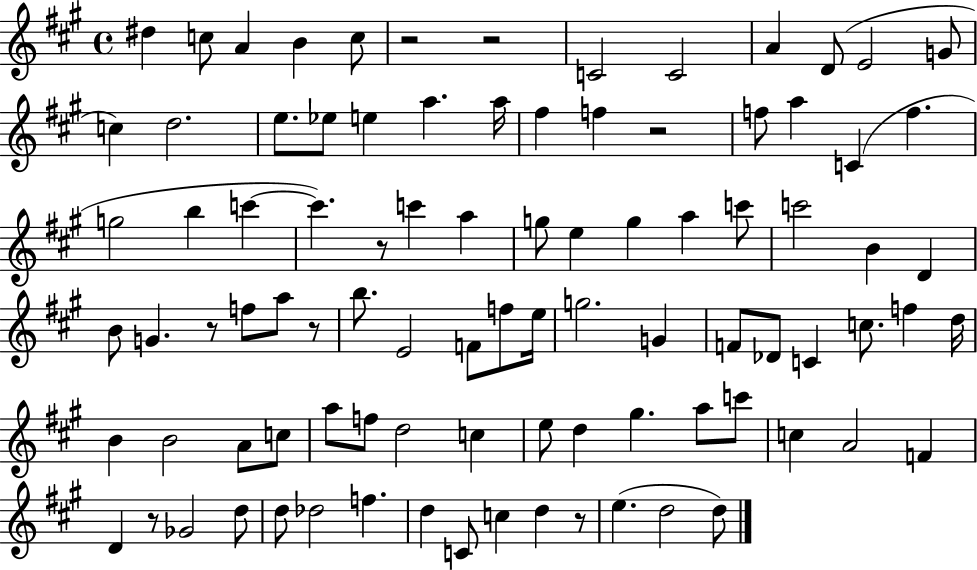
X:1
T:
M:C
L:1/8
K:A
^d2 =c A2 B2 =c | z4 z4 | =C4 =C4 | A2 (D E4 =G |
=c2) d6 | e3/2 _e =e2 a3 a/2 | f2 =f2 z4 | =f a2 (=C2 =f3 |
=g4 b2 =c'2- | =c'3) z =c'2 a2 | =g e2 =g2 a2 =c' | =c'4 B2 D2 |
B =G3 z =f a z | b3/2 E4 =F =f e/2 | =g6 =G2 | =F _D =C2 =c3/2 =f2 =d/2 |
B2 B4 A =c | a =f d4 =c2 | e d2 g3 a =c' | =c2 A4 =F2 |
D2 z _G4 d | d _d4 =f3 | d2 =C =c2 d2 z | (e3 d4 d) |]